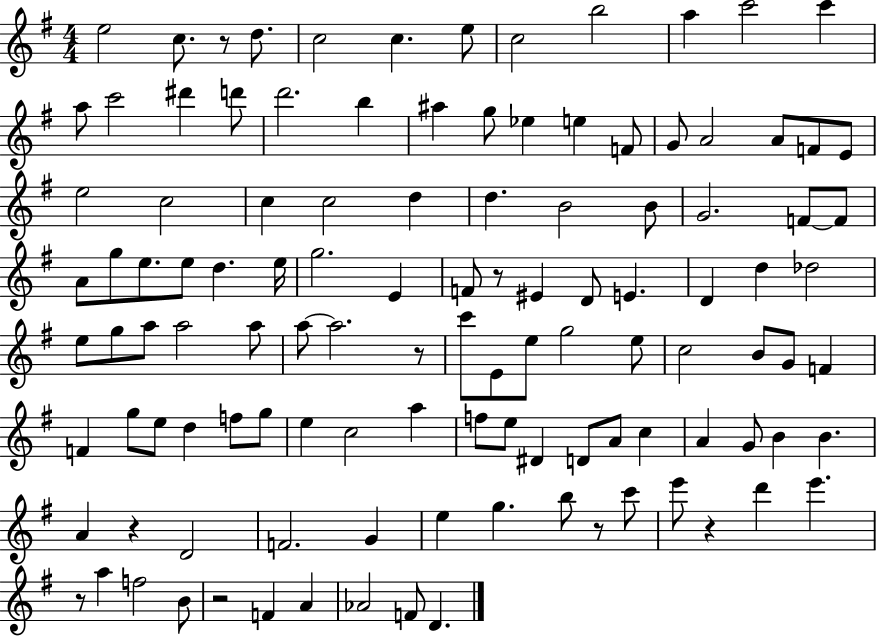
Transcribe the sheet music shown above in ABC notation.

X:1
T:
M:4/4
L:1/8
K:G
e4 c3/2 z d3/2 | c4 c3 e | c4 b4 | a2 c'4 c'2 |
a c'4 ^d'2 =d' | d'6 b2 | ^a2 g _e2 =e2 =F | G A4 A =F E |
e4 c4 | c2 c4 d2 | d3 B4 B | G6 =F- =F |
A g e3/2 e d3 e/2 | g6 E2 | =F z ^E2 D =E3 | D2 d2 _d4 |
e g a a4 a | a- a6 z | c' E e g4 e | c4 B G =F2 |
=F2 g e d2 =f g | e2 c4 a2 | =f e ^D2 =D A c2 | A2 G B2 B3 |
A2 z2 D4 | =F6 G2 | e2 g3 b z c' | e' z2 d'2 e'3 |
z a2 =f4 B | z4 =F2 A2 | _A4 =F D3 |]